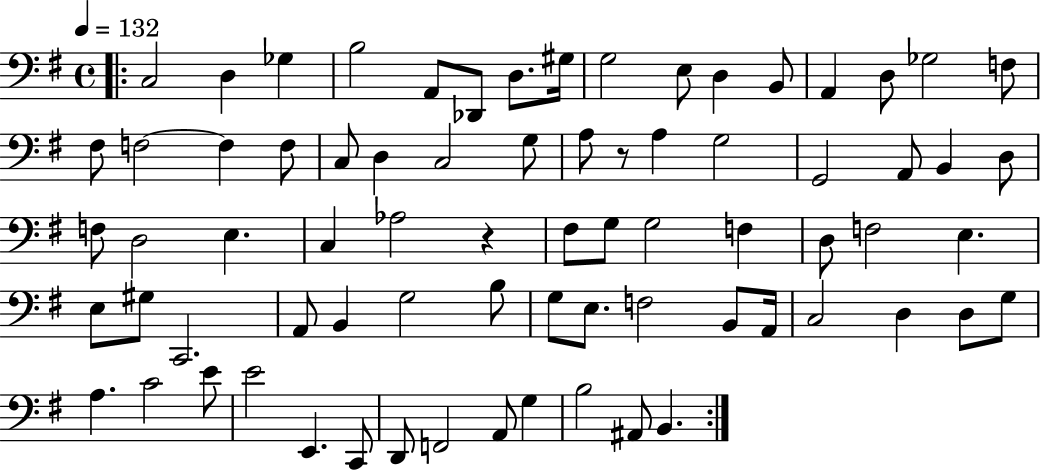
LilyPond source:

{
  \clef bass
  \time 4/4
  \defaultTimeSignature
  \key g \major
  \tempo 4 = 132
  \repeat volta 2 { \bar ".|:" c2 d4 ges4 | b2 a,8 des,8 d8. gis16 | g2 e8 d4 b,8 | a,4 d8 ges2 f8 | \break fis8 f2~ f4 f8 | c8 d4 c2 g8 | a8 r8 a4 g2 | g,2 a,8 b,4 d8 | \break f8 d2 e4. | c4 aes2 r4 | fis8 g8 g2 f4 | d8 f2 e4. | \break e8 gis8 c,2. | a,8 b,4 g2 b8 | g8 e8. f2 b,8 a,16 | c2 d4 d8 g8 | \break a4. c'2 e'8 | e'2 e,4. c,8 | d,8 f,2 a,8 g4 | b2 ais,8 b,4. | \break }
}